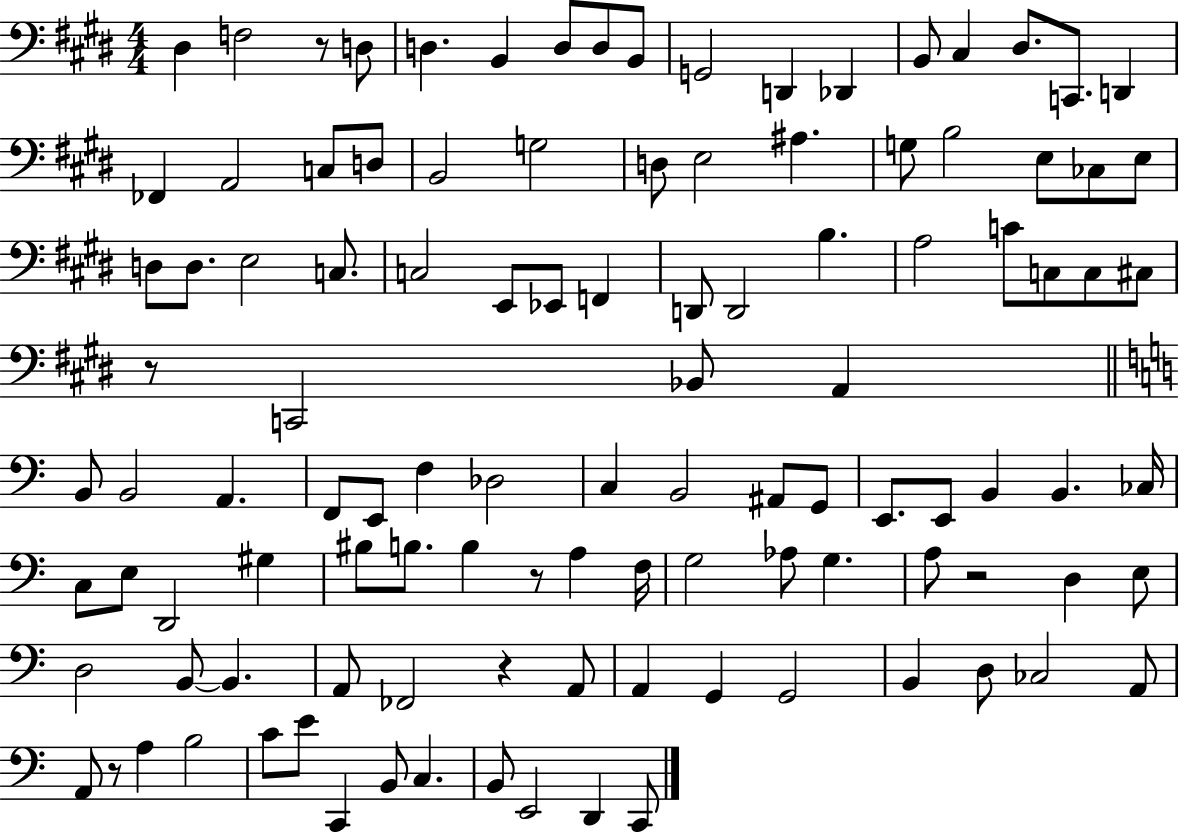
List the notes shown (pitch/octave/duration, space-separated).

D#3/q F3/h R/e D3/e D3/q. B2/q D3/e D3/e B2/e G2/h D2/q Db2/q B2/e C#3/q D#3/e. C2/e. D2/q Fb2/q A2/h C3/e D3/e B2/h G3/h D3/e E3/h A#3/q. G3/e B3/h E3/e Cb3/e E3/e D3/e D3/e. E3/h C3/e. C3/h E2/e Eb2/e F2/q D2/e D2/h B3/q. A3/h C4/e C3/e C3/e C#3/e R/e C2/h Bb2/e A2/q B2/e B2/h A2/q. F2/e E2/e F3/q Db3/h C3/q B2/h A#2/e G2/e E2/e. E2/e B2/q B2/q. Cb3/s C3/e E3/e D2/h G#3/q B#3/e B3/e. B3/q R/e A3/q F3/s G3/h Ab3/e G3/q. A3/e R/h D3/q E3/e D3/h B2/e B2/q. A2/e Fb2/h R/q A2/e A2/q G2/q G2/h B2/q D3/e Cb3/h A2/e A2/e R/e A3/q B3/h C4/e E4/e C2/q B2/e C3/q. B2/e E2/h D2/q C2/e